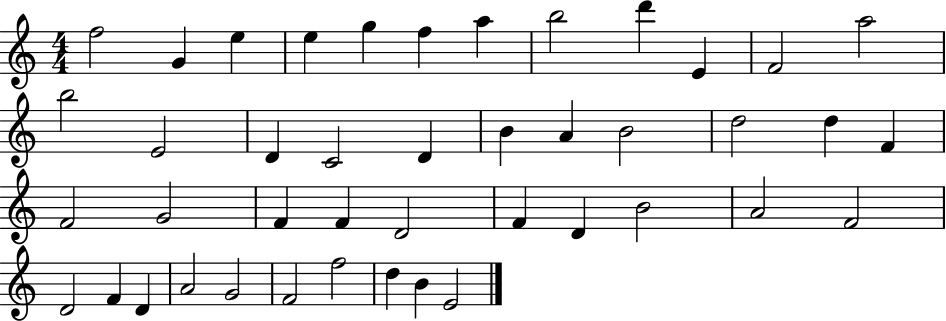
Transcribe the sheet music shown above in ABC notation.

X:1
T:
M:4/4
L:1/8
K:C
f4 G2 e2 | e2 g2 f2 a2 | b4 d'2 E2 | F4 a4 |
b4 E4 | D2 C4 D2 | B2 A2 B4 | d4 d2 F2 |
F4 G4 | F2 F2 D4 | F2 D2 B4 | A4 F4 |
D4 F2 D2 | A4 G4 | F4 f4 | d2 B2 E4 |]